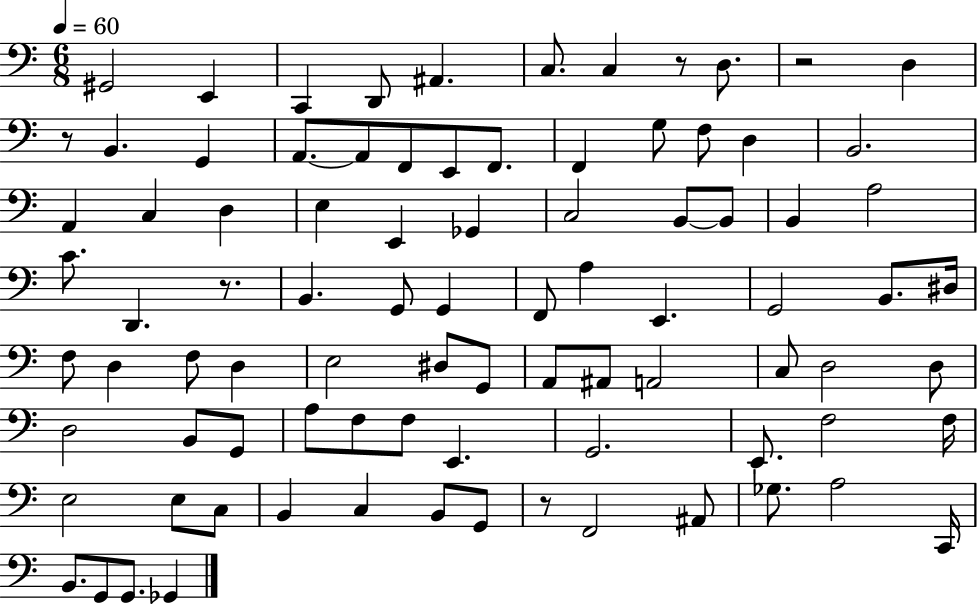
X:1
T:
M:6/8
L:1/8
Q:1/4=60
K:C clef=bass
^G,,4 E,,2 | C,,2 D,, ^A,,3 | C,3/2 C,2 z D,3/2 | z4 D,2 |
z B,,3 G,,2 | A,,3/2- A,, F,, E,, F,,3/2 | F,,2 G, F, D,2 | B,,6 |
A,,2 C,2 D,2 | E,2 E,,2 _G,,2 | C,4 B,,- B,, | B,,2 A,4 |
C3/2 D,,3 z3/2 | B,,3 G,, G,,2 | F,, A,2 E,,3 | G,,4 B,,3/2 ^D,/2 |
F, D,2 F, D,2 | E,4 ^D, G,, | A,, ^A,, =A,,4 | C, D,4 D, |
D,4 B,, G,, | A, F, F, E,,3 | G,,6 | E,,3/2 F,4 F,/2 |
E,4 E, C, | B,,2 C,2 B,, G,, | z F,,4 ^A,, | _G,3/2 A,4 C,,/2 |
B,,3/2 G,, G,,3/2 _G,,2 |]